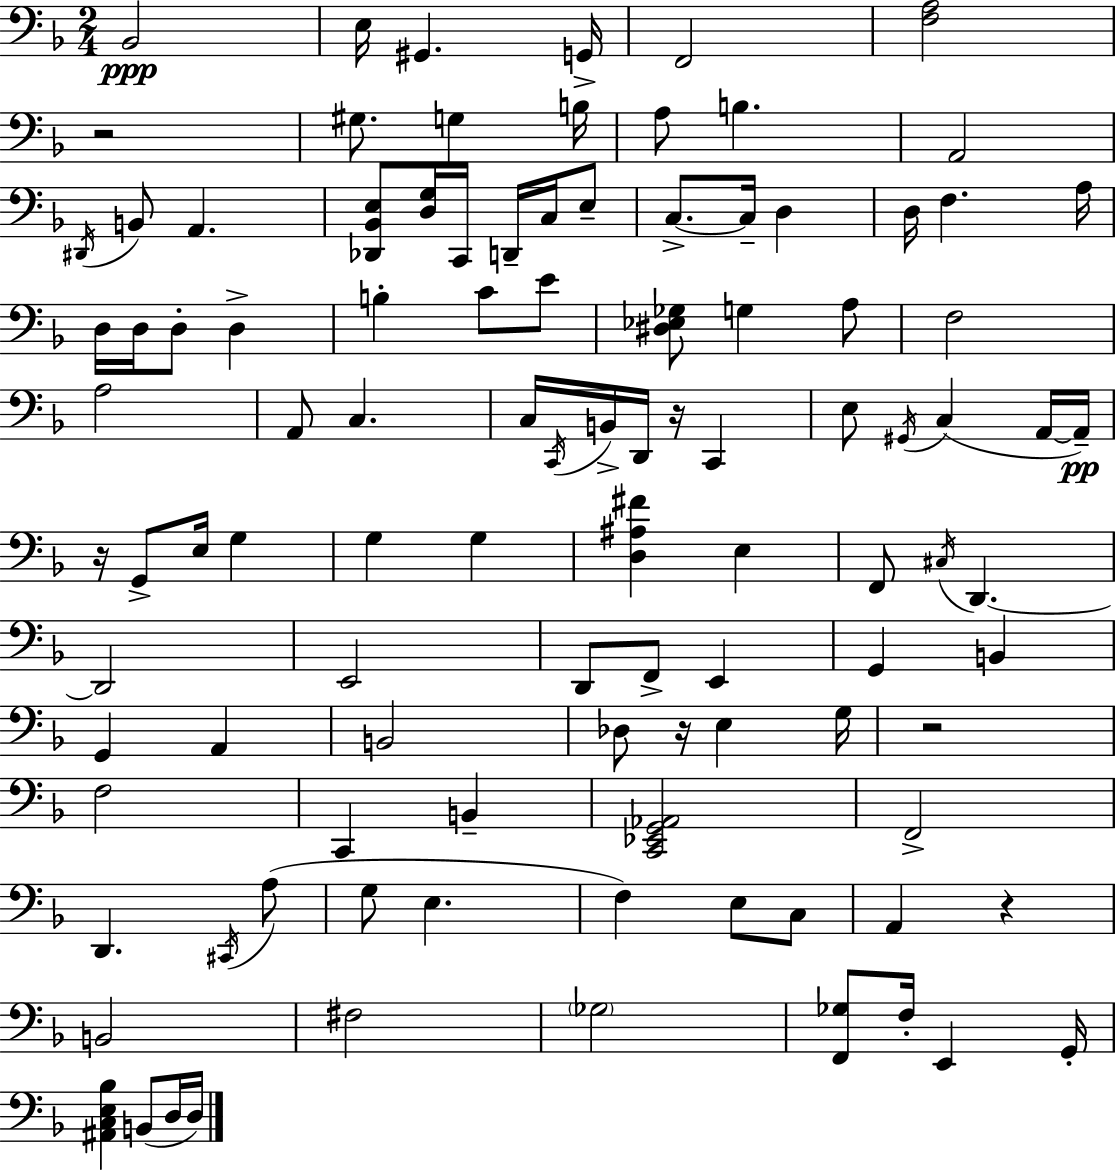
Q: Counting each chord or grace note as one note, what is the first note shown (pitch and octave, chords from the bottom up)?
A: Bb2